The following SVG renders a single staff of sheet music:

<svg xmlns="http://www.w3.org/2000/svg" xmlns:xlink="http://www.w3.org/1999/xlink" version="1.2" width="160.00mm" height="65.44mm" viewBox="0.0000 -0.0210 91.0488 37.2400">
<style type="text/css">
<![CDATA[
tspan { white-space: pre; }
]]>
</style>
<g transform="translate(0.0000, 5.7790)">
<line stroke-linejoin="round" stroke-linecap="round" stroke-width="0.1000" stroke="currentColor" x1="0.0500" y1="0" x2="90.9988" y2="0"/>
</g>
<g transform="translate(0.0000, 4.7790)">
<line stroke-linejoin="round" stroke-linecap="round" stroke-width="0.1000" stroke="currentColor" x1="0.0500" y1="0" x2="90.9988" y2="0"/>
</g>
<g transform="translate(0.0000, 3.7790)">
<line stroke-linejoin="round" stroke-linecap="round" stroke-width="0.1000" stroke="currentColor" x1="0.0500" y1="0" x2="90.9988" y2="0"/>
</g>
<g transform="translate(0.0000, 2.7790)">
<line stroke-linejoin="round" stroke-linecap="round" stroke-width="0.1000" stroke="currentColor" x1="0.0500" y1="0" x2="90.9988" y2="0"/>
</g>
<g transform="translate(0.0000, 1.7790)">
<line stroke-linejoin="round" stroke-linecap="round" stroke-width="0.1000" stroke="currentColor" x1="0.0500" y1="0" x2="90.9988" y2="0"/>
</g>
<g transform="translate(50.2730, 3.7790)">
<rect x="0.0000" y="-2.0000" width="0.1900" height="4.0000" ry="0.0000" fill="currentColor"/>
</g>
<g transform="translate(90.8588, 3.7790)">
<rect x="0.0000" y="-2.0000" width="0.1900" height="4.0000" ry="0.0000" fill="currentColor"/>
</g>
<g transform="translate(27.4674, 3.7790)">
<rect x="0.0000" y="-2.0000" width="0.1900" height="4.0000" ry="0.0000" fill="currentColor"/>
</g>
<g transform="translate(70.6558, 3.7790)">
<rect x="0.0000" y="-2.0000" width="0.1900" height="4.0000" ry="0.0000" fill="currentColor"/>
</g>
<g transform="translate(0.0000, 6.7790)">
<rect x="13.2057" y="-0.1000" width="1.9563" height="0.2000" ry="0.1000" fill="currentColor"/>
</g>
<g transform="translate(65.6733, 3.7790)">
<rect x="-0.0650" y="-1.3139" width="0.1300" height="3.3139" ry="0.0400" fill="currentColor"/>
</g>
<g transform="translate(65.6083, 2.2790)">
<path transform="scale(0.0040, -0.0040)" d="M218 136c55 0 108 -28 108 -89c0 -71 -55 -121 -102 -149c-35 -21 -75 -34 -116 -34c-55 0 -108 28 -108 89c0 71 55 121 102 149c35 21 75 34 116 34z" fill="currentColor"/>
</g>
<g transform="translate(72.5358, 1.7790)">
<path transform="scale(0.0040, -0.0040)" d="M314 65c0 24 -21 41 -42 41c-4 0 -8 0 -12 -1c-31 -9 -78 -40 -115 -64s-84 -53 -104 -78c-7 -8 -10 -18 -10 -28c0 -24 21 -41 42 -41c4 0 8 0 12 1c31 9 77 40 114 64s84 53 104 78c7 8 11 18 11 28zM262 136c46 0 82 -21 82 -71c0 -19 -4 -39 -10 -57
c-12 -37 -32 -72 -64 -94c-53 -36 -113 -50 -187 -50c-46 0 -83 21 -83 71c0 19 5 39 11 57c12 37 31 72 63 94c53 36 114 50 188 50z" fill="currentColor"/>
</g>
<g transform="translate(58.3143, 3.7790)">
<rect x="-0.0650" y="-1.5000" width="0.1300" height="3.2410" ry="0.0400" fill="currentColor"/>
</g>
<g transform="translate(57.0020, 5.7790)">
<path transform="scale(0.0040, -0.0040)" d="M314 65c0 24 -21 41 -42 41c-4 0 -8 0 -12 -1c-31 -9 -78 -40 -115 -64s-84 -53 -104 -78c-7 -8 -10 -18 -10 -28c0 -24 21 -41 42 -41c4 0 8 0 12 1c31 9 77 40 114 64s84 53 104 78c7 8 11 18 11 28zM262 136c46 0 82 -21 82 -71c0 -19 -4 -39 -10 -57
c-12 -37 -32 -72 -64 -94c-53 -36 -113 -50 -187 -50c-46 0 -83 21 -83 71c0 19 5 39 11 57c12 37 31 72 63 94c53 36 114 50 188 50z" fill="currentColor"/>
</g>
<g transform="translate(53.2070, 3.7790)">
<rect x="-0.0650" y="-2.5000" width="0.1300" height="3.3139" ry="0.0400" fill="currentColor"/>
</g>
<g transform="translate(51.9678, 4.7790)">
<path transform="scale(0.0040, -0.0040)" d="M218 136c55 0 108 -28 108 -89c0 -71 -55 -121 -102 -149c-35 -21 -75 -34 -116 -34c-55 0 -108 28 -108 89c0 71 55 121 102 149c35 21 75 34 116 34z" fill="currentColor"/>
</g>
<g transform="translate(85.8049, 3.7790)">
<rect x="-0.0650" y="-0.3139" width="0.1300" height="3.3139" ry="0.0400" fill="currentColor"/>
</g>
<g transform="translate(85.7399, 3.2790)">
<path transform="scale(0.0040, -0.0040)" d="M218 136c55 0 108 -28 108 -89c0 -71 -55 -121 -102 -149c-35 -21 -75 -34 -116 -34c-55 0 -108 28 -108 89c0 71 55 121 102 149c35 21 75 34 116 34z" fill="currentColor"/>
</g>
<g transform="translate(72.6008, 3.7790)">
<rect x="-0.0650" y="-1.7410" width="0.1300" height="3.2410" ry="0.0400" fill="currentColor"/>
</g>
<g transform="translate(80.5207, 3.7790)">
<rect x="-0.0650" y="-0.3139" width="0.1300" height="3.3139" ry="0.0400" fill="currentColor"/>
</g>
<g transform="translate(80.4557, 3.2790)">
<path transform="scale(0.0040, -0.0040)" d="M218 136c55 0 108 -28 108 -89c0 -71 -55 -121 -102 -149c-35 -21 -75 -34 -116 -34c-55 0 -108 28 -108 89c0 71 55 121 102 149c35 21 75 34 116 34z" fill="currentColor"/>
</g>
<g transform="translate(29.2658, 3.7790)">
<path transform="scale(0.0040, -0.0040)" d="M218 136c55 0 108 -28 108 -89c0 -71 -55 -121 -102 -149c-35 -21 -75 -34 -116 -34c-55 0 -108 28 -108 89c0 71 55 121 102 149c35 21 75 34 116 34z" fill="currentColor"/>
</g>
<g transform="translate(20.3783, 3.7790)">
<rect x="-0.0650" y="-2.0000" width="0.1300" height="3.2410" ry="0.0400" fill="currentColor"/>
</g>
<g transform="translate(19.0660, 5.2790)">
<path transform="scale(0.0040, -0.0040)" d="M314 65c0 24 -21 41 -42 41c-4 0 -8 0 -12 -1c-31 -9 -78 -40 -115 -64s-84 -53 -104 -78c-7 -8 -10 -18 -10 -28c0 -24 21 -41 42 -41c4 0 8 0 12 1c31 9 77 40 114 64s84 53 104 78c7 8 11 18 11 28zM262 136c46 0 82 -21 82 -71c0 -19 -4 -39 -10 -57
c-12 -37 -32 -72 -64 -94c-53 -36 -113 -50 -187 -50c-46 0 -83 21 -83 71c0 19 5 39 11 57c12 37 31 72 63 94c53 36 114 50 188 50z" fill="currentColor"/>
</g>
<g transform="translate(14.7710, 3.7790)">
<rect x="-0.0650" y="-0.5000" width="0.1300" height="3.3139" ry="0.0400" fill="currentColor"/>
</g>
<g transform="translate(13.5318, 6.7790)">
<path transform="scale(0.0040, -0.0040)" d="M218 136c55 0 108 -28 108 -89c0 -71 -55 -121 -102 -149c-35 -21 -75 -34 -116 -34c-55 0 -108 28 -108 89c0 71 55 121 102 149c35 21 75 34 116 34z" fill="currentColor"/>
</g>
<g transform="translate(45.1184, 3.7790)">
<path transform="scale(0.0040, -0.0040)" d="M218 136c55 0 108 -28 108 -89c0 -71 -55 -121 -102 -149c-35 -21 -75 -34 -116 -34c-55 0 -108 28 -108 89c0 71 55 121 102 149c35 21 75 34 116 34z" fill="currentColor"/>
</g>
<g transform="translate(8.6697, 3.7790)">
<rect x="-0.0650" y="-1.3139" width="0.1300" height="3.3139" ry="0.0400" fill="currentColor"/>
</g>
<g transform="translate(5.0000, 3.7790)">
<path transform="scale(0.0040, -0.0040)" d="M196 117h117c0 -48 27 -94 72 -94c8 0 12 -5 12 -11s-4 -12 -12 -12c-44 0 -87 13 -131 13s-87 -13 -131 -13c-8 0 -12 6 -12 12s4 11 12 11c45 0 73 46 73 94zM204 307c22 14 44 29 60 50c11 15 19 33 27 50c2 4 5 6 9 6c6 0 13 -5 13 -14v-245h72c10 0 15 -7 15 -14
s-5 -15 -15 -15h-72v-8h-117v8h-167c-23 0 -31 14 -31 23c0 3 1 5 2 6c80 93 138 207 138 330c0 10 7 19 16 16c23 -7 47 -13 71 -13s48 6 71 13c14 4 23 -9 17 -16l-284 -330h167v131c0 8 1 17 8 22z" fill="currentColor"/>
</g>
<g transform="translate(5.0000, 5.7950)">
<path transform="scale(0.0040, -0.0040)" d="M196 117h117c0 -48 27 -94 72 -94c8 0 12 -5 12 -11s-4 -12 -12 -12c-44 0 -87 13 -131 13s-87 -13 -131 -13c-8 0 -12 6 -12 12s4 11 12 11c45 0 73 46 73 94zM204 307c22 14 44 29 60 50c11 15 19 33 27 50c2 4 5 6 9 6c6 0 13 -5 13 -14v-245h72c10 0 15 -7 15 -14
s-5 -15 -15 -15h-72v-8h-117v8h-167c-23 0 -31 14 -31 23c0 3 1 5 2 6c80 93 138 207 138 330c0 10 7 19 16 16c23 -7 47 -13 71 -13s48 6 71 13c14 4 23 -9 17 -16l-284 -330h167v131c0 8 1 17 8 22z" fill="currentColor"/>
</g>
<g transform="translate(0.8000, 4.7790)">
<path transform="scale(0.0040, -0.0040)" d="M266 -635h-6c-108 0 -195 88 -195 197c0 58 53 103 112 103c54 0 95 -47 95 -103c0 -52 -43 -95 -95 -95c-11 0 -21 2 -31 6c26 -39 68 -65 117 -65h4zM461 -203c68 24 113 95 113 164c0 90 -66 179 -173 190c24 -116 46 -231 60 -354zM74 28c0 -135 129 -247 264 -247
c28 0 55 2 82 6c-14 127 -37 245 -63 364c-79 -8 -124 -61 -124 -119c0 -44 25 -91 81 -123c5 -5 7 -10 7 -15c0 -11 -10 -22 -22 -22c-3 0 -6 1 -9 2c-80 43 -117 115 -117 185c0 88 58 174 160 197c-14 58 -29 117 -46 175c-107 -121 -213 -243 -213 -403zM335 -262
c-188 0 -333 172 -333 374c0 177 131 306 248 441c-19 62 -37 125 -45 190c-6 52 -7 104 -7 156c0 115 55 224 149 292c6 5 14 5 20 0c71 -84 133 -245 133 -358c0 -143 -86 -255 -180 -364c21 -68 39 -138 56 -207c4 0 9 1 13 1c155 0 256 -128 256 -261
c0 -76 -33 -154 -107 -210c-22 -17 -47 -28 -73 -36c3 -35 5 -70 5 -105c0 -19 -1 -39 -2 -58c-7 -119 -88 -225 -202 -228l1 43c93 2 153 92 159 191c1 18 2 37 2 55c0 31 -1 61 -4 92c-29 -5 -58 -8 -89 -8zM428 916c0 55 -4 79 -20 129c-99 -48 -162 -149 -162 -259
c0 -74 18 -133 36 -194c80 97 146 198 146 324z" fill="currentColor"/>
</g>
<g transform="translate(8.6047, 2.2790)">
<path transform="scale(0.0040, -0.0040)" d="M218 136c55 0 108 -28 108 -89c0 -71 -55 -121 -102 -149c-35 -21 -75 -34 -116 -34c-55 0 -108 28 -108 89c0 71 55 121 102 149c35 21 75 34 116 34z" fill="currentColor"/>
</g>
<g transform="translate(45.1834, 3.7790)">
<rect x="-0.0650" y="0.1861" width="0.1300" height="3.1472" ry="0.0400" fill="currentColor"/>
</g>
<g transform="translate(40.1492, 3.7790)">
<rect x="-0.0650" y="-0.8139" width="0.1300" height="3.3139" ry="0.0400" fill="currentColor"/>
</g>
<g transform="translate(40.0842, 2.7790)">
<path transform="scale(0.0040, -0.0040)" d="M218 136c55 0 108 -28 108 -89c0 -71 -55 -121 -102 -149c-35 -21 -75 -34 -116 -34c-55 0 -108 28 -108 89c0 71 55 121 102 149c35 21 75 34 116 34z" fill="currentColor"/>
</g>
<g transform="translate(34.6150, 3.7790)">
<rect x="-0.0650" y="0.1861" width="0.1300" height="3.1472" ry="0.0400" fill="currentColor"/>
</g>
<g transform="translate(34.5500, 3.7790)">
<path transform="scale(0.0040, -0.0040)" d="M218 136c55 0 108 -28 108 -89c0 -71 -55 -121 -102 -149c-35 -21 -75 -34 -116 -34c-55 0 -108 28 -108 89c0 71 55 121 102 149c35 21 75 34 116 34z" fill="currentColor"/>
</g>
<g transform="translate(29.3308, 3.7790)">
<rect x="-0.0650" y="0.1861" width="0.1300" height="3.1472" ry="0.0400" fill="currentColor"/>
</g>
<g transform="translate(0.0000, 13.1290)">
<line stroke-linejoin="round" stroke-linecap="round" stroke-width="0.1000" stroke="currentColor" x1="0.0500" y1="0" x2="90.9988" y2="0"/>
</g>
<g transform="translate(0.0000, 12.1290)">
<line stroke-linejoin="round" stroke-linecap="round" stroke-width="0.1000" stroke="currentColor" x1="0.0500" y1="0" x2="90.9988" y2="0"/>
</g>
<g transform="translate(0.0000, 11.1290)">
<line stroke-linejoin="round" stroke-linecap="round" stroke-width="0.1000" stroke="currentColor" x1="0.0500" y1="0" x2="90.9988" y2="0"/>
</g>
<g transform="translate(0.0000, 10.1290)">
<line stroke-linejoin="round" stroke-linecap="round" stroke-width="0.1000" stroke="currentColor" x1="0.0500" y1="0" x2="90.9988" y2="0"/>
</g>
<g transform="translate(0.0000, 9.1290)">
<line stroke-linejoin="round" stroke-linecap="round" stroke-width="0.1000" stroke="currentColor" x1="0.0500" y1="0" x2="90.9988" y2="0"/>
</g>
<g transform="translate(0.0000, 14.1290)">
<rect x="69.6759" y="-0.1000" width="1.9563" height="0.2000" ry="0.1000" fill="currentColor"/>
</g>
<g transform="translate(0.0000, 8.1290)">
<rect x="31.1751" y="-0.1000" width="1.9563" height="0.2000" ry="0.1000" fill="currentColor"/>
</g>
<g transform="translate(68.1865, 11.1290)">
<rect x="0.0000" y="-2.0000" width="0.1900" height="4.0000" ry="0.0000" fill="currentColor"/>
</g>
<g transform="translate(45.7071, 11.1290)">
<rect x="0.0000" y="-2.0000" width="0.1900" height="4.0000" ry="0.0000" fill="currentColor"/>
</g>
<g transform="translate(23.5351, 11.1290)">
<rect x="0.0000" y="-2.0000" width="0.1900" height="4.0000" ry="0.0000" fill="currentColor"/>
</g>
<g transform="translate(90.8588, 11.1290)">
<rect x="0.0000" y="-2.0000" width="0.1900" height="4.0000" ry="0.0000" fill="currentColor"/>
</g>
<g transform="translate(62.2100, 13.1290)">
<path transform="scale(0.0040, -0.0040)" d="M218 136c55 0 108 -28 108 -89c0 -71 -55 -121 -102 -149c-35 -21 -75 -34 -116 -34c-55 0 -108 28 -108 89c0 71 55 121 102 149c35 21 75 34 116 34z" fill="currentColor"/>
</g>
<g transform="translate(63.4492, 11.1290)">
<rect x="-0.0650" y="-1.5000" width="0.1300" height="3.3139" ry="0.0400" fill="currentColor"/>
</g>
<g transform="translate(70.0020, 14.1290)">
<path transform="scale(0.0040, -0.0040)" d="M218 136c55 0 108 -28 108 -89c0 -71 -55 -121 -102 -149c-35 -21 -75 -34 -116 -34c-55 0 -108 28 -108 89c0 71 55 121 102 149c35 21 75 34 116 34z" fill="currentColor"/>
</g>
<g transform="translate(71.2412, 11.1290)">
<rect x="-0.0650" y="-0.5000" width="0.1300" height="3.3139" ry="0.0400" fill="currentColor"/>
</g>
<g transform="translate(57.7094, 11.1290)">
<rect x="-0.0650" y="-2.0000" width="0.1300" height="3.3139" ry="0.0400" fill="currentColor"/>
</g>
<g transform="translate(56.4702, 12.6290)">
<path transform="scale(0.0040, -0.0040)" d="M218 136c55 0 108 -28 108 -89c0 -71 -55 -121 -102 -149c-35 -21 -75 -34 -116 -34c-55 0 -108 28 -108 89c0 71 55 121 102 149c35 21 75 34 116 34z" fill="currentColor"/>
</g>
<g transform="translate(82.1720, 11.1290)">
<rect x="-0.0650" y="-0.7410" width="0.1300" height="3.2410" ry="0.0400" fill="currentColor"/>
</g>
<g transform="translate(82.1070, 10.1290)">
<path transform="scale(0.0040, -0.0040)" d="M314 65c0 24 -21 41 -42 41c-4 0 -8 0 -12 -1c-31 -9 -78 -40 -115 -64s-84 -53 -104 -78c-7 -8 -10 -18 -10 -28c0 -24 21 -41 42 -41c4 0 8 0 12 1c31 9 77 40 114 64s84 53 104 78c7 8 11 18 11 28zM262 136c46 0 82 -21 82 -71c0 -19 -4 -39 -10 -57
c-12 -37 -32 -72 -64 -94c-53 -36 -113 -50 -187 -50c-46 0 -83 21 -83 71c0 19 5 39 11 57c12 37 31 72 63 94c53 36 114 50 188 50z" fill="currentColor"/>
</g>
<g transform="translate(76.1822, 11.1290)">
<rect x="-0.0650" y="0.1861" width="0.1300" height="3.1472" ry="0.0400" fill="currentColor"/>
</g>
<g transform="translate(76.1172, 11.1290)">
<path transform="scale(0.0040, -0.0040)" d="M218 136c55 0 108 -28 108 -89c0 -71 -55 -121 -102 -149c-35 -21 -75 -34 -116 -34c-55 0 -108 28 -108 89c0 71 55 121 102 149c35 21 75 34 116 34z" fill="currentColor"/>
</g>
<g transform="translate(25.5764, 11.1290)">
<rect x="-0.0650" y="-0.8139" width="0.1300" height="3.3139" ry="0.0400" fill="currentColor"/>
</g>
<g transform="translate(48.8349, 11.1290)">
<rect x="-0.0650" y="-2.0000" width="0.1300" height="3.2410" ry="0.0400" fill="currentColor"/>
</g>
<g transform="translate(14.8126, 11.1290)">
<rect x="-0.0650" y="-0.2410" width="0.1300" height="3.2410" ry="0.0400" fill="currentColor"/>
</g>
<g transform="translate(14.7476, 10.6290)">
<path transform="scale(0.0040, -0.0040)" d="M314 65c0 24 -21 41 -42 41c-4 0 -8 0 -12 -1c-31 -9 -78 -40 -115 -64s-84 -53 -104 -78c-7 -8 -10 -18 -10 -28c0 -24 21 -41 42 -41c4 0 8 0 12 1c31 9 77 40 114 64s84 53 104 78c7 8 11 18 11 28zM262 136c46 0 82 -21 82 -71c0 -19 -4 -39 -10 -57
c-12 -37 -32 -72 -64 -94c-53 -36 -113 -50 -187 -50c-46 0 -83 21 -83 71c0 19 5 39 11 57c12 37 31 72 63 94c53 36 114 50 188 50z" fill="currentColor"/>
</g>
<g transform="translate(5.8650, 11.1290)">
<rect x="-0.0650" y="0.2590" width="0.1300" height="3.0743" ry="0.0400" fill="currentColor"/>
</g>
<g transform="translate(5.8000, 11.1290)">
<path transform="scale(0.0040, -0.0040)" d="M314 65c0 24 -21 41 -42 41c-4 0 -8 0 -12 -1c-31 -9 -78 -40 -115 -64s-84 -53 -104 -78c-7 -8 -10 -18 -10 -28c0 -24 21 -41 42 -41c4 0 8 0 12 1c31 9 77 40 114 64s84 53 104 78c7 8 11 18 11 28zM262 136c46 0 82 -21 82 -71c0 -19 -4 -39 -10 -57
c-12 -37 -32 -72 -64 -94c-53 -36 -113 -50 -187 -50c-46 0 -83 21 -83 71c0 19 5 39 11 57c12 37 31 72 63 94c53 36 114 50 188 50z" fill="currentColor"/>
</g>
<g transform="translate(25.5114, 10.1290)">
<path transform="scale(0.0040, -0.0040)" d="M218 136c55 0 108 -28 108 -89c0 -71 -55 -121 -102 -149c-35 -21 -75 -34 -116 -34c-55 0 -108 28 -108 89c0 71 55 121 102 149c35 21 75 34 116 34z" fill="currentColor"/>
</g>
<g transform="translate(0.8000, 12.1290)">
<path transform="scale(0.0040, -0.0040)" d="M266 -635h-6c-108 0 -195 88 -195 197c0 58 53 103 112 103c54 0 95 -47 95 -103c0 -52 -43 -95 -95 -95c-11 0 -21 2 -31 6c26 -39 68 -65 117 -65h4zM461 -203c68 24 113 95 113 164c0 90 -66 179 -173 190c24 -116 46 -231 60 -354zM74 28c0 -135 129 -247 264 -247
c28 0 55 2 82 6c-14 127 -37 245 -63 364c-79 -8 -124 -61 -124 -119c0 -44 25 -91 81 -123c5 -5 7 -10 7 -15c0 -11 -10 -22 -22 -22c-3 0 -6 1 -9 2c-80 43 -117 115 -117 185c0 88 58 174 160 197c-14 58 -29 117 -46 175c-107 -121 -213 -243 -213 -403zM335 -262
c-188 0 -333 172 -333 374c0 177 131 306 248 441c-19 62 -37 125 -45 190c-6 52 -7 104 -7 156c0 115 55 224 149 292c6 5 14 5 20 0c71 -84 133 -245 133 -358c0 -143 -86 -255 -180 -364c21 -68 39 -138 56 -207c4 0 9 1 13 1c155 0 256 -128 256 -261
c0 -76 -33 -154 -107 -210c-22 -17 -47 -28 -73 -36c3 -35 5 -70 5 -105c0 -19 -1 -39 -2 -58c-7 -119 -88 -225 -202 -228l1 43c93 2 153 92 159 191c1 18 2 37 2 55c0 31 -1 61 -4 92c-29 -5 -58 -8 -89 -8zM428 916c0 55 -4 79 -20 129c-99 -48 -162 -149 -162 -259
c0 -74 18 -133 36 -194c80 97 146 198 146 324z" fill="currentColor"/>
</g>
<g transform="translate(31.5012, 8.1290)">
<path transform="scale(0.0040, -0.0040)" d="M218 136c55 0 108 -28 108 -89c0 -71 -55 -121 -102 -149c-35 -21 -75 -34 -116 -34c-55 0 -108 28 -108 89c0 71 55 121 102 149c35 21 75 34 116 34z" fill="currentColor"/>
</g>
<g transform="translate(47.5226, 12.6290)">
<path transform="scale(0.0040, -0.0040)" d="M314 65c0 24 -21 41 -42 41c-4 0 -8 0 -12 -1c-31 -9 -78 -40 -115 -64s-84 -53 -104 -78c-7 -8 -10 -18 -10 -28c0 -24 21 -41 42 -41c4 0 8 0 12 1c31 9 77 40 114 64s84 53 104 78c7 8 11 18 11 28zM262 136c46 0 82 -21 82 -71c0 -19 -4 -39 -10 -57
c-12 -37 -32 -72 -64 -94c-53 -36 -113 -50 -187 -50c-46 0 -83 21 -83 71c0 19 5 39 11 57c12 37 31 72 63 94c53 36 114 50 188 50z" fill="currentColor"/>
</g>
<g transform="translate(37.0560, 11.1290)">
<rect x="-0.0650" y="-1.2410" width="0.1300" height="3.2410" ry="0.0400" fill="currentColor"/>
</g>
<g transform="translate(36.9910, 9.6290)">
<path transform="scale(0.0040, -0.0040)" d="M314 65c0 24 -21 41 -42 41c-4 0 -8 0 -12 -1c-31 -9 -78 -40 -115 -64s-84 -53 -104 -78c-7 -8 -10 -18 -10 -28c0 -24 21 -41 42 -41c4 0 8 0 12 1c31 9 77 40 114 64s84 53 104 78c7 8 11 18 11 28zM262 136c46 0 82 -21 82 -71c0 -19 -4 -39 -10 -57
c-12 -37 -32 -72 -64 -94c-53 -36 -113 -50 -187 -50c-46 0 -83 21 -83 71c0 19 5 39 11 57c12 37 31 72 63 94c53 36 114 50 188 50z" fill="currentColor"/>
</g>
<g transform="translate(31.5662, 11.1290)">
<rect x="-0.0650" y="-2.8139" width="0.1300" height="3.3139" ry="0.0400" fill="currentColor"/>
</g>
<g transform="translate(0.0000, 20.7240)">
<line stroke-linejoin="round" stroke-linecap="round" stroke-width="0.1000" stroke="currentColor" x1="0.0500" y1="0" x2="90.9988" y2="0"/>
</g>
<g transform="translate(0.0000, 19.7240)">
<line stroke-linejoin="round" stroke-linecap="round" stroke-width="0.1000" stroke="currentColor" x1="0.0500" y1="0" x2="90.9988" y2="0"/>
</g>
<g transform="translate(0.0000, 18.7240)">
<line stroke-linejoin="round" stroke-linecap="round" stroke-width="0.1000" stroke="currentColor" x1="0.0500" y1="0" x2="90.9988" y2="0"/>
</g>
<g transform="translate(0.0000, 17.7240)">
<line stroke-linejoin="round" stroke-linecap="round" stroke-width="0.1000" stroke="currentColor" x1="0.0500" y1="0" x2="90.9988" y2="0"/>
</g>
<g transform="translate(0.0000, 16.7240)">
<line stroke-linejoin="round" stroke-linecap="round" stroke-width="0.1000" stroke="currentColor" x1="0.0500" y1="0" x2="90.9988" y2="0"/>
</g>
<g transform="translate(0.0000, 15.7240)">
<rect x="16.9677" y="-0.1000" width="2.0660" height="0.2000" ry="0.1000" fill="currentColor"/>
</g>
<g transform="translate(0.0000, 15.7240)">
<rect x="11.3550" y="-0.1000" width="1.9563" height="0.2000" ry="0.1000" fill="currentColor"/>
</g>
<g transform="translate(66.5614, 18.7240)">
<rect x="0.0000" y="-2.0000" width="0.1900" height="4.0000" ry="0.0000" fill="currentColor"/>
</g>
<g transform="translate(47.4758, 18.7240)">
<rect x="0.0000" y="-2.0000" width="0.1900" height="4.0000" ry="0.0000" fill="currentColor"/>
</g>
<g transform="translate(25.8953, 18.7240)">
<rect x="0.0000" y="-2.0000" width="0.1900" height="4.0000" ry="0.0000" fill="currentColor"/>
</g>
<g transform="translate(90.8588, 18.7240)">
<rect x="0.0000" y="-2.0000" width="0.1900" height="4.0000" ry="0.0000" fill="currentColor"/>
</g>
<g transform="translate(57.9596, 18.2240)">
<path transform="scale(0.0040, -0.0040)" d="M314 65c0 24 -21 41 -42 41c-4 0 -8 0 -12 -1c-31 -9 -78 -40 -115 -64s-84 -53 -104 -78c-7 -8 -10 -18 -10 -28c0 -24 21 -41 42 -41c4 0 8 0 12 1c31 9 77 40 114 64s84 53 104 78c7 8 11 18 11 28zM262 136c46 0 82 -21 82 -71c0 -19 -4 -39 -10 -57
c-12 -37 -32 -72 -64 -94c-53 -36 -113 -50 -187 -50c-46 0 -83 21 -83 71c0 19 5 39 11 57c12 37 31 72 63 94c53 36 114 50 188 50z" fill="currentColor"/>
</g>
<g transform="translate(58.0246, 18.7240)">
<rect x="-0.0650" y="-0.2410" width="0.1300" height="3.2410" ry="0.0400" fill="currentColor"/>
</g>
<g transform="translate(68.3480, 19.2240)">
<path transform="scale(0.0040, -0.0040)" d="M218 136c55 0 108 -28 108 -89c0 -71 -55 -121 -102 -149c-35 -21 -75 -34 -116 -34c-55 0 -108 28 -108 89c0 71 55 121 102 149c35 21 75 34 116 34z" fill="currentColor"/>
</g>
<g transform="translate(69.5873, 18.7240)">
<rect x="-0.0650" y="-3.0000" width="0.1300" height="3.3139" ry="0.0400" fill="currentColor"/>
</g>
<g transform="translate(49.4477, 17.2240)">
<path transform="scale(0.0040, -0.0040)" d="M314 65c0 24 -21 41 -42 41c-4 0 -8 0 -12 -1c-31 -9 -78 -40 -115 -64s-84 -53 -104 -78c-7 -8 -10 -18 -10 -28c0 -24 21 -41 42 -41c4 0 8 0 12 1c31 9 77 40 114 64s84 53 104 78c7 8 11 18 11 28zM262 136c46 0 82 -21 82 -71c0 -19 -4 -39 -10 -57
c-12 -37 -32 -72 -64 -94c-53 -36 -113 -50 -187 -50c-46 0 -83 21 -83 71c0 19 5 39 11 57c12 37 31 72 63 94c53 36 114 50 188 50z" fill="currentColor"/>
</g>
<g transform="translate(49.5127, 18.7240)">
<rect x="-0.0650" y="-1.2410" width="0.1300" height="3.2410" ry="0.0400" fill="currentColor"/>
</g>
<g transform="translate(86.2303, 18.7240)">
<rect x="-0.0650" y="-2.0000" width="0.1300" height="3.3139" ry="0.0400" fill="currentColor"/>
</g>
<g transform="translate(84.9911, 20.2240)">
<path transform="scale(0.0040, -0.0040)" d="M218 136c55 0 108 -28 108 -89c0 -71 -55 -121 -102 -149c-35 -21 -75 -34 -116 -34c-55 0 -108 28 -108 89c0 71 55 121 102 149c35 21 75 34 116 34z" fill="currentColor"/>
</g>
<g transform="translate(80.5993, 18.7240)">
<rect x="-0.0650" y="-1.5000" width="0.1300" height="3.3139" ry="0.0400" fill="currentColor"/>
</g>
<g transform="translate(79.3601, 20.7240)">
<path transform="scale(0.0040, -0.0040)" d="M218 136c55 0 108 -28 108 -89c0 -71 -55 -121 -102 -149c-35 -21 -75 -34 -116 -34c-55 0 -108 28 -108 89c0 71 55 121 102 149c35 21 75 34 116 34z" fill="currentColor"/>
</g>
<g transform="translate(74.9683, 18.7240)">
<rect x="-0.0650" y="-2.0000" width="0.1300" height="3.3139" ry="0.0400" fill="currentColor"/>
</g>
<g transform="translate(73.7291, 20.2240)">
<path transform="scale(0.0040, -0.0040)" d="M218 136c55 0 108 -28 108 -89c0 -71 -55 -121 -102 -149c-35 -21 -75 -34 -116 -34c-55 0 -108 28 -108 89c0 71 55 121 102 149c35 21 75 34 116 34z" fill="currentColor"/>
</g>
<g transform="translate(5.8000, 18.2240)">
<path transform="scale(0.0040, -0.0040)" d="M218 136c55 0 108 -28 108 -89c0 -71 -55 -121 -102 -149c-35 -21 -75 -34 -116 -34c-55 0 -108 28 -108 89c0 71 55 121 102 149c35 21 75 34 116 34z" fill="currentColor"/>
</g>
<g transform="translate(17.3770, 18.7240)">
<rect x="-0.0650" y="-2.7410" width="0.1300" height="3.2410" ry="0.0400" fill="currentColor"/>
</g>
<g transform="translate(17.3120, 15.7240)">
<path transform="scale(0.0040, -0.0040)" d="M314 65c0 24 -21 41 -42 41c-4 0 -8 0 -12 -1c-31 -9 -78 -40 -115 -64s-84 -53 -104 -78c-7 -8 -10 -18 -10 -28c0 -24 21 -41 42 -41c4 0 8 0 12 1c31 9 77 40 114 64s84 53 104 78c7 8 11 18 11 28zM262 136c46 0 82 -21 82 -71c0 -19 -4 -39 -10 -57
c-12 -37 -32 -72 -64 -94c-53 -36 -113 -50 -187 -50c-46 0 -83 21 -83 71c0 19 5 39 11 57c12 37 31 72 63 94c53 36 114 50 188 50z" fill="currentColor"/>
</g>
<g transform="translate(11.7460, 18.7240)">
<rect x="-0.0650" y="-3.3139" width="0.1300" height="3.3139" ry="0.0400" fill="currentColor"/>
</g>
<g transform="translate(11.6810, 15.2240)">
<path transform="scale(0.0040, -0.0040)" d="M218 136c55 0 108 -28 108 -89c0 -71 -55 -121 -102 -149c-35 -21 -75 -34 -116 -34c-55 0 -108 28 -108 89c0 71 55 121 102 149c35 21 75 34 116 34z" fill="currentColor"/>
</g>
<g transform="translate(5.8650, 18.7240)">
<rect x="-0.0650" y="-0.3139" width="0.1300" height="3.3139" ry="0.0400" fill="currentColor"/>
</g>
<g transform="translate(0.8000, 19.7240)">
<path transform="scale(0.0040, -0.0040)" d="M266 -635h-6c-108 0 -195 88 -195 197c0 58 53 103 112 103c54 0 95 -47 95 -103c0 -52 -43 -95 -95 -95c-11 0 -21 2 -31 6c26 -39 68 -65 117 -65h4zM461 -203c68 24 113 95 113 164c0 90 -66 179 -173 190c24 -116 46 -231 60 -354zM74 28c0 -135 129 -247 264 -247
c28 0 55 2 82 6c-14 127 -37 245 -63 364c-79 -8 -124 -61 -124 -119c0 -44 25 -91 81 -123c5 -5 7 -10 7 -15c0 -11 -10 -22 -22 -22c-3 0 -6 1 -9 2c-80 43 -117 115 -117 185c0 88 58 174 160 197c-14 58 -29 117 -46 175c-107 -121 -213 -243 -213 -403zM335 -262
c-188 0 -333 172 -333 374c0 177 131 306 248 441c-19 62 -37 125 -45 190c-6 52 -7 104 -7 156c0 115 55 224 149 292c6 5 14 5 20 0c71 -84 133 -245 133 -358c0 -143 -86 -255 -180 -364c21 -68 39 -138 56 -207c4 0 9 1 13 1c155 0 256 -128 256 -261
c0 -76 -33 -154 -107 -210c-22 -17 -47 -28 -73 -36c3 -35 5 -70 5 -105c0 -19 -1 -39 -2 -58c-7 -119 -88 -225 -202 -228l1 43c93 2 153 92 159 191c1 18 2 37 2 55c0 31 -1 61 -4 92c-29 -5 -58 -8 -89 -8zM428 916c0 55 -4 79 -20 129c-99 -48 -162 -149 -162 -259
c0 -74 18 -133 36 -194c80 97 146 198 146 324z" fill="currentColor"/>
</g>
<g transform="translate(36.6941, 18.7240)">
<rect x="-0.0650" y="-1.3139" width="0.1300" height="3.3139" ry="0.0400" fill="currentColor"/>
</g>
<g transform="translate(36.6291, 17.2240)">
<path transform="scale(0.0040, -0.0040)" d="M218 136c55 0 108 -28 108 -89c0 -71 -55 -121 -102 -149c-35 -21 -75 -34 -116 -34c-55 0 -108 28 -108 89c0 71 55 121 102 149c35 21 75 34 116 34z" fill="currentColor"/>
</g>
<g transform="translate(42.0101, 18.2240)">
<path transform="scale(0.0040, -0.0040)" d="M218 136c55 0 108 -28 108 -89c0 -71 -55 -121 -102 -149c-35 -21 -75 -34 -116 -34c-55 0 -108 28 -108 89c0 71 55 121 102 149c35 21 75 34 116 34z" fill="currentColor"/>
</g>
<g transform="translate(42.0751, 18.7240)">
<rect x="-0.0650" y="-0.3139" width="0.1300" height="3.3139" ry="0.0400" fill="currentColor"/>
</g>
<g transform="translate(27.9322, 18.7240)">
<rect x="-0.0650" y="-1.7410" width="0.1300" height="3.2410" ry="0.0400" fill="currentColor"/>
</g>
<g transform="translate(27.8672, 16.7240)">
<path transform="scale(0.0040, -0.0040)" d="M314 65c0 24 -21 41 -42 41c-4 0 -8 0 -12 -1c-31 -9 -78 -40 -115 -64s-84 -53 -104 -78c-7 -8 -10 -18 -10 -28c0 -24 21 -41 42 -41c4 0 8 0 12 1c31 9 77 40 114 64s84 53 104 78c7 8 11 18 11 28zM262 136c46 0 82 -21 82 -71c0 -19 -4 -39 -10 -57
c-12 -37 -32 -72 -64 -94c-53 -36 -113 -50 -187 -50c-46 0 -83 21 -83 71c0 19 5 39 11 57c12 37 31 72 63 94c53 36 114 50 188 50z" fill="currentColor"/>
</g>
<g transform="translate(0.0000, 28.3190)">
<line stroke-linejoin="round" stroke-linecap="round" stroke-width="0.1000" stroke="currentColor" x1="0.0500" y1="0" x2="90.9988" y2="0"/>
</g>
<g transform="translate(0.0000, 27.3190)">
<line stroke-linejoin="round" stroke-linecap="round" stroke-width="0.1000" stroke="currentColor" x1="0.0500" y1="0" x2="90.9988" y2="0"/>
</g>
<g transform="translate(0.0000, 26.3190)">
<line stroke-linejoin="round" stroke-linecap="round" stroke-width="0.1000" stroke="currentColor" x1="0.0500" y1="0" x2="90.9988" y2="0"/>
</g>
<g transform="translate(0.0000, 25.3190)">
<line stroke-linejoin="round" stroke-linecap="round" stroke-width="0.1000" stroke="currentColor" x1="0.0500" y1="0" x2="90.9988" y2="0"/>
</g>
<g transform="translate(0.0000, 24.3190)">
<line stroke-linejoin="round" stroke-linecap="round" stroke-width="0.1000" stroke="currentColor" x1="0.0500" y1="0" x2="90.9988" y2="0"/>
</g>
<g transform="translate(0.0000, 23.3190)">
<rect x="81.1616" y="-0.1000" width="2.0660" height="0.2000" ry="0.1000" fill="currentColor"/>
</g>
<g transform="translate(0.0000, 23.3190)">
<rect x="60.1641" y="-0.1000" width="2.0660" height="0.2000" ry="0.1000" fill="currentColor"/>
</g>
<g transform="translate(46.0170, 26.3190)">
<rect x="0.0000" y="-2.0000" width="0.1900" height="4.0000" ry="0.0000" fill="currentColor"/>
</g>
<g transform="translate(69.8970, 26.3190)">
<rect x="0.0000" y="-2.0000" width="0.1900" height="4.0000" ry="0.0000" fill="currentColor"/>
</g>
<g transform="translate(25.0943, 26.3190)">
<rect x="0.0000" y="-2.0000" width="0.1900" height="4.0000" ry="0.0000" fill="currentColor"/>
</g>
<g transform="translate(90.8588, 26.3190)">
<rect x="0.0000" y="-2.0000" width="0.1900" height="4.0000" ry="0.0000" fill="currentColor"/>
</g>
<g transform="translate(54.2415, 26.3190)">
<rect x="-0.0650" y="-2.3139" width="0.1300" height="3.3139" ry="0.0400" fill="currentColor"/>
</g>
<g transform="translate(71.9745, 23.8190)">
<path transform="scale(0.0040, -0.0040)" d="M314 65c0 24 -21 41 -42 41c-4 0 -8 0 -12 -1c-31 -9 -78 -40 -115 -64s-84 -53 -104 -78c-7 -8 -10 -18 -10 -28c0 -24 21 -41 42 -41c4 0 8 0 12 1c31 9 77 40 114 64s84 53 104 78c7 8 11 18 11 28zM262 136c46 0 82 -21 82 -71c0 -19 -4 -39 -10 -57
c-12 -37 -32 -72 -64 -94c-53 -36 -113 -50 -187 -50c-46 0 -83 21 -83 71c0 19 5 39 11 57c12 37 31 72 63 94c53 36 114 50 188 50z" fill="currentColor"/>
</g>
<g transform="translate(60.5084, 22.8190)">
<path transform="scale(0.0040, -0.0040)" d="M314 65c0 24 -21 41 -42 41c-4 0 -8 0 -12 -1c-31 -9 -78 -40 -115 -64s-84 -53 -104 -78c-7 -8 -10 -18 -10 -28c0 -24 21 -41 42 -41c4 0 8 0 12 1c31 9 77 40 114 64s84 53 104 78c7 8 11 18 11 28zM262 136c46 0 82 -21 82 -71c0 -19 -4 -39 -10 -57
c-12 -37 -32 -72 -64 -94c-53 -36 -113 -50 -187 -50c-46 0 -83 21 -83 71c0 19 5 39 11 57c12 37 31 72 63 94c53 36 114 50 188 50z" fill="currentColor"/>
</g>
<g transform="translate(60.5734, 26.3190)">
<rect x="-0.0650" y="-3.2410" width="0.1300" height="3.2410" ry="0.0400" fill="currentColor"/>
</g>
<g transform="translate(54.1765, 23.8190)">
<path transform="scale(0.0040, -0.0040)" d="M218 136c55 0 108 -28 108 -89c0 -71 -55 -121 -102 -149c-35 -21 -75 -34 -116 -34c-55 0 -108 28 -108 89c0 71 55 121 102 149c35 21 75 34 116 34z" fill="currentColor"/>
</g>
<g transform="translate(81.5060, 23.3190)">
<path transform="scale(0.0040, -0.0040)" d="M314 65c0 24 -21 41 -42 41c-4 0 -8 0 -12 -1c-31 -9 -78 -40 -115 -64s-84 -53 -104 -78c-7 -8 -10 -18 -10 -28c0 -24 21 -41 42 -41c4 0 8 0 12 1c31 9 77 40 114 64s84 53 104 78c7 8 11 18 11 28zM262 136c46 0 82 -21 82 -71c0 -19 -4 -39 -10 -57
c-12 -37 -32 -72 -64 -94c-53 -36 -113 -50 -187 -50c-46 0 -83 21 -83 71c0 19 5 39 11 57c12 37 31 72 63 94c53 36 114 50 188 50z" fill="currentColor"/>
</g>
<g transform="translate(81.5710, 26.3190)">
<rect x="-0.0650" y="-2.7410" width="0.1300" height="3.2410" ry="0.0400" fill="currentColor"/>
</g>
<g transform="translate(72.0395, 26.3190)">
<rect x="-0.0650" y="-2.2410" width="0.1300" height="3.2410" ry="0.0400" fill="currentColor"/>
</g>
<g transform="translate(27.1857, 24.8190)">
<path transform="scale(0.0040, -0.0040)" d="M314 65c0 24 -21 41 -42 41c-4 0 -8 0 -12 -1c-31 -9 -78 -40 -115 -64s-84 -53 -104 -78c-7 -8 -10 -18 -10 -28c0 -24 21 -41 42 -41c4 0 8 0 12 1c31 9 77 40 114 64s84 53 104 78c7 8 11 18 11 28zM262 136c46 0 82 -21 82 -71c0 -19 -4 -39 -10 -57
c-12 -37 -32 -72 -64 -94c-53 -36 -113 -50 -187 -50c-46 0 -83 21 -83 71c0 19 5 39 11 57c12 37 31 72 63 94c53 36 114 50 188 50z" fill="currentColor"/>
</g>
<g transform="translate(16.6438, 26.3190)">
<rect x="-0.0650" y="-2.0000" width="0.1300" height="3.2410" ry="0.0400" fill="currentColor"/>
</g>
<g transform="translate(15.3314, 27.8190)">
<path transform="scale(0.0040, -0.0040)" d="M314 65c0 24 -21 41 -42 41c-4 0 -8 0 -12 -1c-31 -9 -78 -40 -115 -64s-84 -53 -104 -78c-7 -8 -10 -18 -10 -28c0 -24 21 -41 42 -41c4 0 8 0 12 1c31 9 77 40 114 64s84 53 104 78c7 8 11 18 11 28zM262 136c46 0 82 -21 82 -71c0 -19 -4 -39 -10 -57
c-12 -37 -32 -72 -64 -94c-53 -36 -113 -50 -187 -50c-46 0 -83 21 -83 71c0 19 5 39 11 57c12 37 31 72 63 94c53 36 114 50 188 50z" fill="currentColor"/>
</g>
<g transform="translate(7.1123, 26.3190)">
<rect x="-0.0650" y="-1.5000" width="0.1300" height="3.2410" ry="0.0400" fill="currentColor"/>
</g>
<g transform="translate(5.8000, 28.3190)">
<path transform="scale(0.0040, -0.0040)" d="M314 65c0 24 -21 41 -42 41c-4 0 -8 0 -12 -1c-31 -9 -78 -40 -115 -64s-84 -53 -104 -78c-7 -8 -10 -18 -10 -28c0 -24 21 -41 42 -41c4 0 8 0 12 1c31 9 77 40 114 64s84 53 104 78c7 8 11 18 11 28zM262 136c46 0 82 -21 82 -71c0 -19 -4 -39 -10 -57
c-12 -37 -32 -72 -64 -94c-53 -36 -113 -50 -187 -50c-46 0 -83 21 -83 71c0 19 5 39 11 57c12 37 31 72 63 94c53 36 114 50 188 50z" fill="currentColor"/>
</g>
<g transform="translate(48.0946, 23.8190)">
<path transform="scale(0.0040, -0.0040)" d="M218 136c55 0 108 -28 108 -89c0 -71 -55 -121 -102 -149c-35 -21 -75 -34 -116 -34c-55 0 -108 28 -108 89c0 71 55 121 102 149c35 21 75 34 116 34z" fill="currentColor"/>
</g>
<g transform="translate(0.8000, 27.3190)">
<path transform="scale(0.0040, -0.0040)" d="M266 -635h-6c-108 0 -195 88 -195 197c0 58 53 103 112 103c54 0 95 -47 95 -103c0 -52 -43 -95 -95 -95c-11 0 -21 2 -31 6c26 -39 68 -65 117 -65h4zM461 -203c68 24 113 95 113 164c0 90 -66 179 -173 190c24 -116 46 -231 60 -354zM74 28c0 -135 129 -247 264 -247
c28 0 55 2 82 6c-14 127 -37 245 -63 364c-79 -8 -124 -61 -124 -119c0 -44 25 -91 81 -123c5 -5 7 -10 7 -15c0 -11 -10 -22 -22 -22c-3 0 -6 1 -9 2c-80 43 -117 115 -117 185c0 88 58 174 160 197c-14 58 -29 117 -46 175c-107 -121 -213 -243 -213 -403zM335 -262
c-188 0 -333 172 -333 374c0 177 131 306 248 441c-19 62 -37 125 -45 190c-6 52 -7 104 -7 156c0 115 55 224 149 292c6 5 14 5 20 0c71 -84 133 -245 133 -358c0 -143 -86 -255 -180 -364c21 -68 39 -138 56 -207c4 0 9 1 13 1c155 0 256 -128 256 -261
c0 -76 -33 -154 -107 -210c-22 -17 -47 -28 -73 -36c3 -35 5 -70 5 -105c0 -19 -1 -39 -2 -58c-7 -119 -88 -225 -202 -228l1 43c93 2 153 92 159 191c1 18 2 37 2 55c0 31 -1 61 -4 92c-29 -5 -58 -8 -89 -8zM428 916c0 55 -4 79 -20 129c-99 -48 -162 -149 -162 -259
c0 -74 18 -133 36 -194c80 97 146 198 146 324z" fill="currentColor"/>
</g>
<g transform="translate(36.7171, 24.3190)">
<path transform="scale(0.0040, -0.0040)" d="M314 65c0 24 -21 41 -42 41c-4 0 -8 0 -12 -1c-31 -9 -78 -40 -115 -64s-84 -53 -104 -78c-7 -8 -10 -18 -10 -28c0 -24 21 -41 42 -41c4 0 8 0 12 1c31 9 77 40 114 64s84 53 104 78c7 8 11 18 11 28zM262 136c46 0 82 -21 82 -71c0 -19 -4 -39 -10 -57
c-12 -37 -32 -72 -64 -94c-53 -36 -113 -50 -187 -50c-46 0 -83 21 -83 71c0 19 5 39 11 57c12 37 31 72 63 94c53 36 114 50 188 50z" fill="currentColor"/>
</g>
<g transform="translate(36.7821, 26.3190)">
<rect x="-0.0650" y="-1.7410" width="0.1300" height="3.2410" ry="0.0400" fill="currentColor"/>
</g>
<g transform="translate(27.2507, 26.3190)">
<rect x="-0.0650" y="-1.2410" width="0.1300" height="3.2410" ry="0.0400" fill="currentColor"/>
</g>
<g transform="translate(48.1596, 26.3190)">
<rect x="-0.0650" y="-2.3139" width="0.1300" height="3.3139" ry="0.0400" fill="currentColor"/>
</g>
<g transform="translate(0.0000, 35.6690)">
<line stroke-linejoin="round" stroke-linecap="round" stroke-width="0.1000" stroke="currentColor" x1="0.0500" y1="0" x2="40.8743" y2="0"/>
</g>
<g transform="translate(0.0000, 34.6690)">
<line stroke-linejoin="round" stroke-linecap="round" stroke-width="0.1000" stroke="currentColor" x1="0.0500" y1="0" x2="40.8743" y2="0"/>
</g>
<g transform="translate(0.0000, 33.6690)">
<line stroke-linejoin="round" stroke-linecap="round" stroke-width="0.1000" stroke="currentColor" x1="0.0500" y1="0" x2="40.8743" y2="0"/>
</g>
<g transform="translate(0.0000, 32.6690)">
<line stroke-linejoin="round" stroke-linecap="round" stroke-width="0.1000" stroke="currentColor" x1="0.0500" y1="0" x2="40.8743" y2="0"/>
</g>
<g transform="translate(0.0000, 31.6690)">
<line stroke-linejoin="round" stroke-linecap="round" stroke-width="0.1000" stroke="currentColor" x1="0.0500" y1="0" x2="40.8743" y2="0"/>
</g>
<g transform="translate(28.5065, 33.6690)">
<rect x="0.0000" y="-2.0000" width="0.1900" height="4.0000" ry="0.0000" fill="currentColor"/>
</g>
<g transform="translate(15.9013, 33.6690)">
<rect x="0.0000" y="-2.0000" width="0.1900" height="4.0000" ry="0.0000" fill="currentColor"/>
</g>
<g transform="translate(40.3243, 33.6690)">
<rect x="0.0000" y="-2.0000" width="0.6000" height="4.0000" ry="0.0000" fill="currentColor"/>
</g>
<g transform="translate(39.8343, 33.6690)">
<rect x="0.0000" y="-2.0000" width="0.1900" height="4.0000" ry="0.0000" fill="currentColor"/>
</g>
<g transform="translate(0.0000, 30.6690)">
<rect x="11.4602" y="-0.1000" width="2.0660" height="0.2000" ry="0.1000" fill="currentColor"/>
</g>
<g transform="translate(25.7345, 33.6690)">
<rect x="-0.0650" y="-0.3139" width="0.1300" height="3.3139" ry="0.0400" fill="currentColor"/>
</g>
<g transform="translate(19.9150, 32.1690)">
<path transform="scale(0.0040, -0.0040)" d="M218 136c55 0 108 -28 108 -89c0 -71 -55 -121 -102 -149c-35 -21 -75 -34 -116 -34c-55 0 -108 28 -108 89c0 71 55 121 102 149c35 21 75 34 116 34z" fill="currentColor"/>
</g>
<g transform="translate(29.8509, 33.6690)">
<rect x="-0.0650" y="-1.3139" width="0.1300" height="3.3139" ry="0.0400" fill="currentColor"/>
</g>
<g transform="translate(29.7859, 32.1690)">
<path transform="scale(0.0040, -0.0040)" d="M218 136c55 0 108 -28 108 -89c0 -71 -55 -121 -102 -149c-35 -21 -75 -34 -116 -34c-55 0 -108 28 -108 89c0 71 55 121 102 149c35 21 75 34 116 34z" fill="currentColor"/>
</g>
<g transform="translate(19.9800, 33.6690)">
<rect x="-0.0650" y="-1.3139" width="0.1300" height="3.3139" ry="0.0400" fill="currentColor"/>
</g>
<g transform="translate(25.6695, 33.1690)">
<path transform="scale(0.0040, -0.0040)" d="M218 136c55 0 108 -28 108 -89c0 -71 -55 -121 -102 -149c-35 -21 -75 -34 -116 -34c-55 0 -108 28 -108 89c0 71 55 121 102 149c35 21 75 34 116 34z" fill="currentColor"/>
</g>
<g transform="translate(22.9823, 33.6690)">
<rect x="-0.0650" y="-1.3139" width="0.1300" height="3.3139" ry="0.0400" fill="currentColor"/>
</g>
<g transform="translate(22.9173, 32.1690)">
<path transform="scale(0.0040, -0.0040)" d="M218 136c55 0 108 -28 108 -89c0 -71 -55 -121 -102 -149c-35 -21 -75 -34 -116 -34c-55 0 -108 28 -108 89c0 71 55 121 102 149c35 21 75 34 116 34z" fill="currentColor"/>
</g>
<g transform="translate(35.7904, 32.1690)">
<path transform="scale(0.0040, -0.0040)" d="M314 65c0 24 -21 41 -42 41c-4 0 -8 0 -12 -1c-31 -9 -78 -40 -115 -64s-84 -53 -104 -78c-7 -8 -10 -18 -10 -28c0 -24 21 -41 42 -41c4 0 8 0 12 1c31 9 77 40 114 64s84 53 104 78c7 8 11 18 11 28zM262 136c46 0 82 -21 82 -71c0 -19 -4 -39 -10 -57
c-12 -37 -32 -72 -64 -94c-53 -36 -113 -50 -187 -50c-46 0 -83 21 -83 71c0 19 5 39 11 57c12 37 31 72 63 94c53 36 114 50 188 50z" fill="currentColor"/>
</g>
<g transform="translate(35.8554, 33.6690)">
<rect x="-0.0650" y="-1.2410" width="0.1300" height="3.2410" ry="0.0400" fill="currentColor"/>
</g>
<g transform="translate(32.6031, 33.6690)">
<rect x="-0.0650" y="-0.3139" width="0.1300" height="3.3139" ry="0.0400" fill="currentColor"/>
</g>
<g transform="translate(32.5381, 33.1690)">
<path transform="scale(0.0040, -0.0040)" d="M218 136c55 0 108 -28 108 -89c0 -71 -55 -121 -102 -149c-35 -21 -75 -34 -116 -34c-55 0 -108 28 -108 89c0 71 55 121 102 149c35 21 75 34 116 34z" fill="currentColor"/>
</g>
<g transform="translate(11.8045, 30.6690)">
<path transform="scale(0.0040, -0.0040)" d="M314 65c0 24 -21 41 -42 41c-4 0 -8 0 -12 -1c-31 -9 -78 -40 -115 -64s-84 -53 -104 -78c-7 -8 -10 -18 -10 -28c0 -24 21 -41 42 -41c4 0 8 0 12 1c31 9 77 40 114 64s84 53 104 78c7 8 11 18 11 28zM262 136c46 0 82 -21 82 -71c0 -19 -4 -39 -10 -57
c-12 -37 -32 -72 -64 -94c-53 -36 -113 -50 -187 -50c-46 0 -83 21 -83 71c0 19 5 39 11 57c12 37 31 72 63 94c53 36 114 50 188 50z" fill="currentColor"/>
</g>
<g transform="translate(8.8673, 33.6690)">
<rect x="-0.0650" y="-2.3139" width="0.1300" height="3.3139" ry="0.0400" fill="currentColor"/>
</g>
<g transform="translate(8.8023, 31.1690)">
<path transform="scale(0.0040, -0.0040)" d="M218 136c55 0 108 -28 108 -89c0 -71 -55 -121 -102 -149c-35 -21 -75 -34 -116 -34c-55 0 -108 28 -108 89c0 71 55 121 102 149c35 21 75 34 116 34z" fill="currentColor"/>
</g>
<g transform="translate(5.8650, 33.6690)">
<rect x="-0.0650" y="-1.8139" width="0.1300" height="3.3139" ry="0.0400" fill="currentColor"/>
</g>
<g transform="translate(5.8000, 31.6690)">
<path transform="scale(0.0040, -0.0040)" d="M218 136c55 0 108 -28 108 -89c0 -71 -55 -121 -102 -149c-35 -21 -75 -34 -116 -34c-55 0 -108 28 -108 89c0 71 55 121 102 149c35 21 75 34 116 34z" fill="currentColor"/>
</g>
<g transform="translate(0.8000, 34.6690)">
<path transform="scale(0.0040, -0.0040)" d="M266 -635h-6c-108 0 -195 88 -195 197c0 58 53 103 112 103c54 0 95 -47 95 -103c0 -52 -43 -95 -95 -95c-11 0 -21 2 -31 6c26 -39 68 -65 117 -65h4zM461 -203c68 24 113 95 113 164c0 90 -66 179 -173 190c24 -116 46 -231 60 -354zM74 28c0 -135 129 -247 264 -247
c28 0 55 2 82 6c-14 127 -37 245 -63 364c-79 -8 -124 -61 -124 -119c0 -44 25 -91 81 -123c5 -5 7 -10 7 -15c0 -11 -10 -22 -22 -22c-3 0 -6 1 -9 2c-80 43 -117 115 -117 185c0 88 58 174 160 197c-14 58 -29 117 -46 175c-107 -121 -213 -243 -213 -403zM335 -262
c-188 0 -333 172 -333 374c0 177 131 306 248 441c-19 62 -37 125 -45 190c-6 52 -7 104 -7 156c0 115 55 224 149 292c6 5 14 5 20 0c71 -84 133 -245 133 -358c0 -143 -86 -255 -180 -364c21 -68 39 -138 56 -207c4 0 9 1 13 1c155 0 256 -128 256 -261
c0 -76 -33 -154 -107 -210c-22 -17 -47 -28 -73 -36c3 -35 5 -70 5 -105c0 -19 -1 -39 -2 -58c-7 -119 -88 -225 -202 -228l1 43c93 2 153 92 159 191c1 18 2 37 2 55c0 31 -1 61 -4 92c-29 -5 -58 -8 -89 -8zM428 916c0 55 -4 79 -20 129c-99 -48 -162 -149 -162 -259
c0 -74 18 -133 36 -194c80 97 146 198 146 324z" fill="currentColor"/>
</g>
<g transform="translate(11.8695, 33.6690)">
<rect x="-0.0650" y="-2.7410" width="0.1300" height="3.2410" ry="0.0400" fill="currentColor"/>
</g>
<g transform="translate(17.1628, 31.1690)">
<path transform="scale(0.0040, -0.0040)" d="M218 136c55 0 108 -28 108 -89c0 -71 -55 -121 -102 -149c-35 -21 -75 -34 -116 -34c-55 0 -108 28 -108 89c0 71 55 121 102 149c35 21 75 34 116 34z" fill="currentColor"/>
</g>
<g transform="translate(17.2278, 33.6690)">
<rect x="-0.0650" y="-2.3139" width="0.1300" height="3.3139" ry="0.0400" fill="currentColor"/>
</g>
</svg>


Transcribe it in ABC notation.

X:1
T:
M:4/4
L:1/8
K:C
e2 C2 F4 | B2 B2 d2 B2 | G2 E4 e2 | f4 c2 c2 |
B4 c4 | d2 a2 e4 | F4 F2 E2 | C2 B2 d4 |
c2 b2 a4 | f4 e2 c2 | e4 c4 | A2 F2 E2 F2 |
E4 F4 | e4 f4 | g2 g2 b4 | g4 a4 |
f2 g2 a4 | g2 e2 e2 c2 | e2 c2 e4 |]